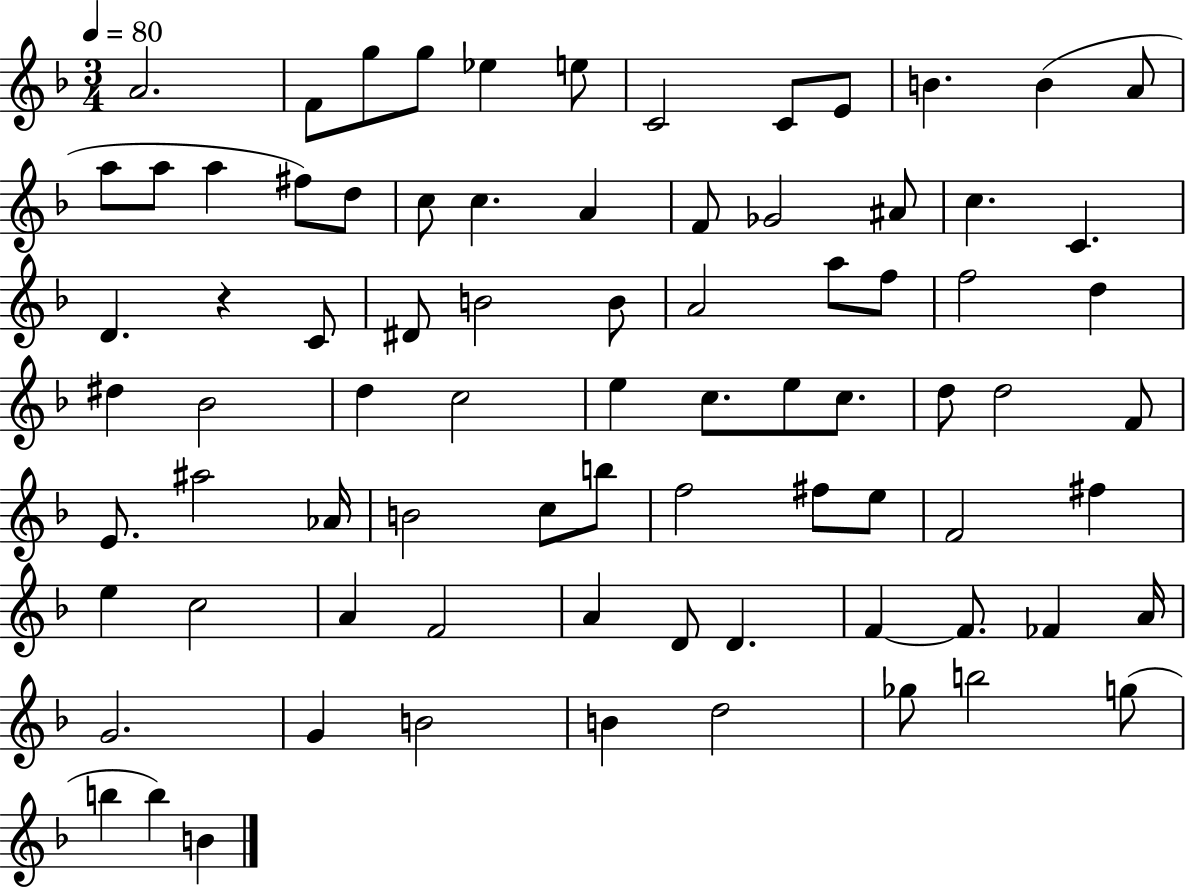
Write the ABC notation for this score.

X:1
T:
M:3/4
L:1/8
Q:1/4=80
K:F
A6 | F g g _e2 =e | C4 C E | =B3 (=B2 A |
a a a2 ^f) d | c c3 A2 | F _G4 ^A | c3 C3 |
D3 z2 C | ^D =B4 =B | A4 a f | f4 d2 |
^d2 B4 | d2 c4 | e2 c3/2 e c3/2 | d d4 F |
E3/2 ^a4 _A/2 | =B4 c =b | f4 ^f e | F4 ^f2 |
e2 c4 | A2 F4 | A2 D D3 | F2- F3/2 _F2 A/2 |
G6 | G2 =B4 | =B2 d4 | _g =b4 (=g |
=b2 =b2) =B2 |]